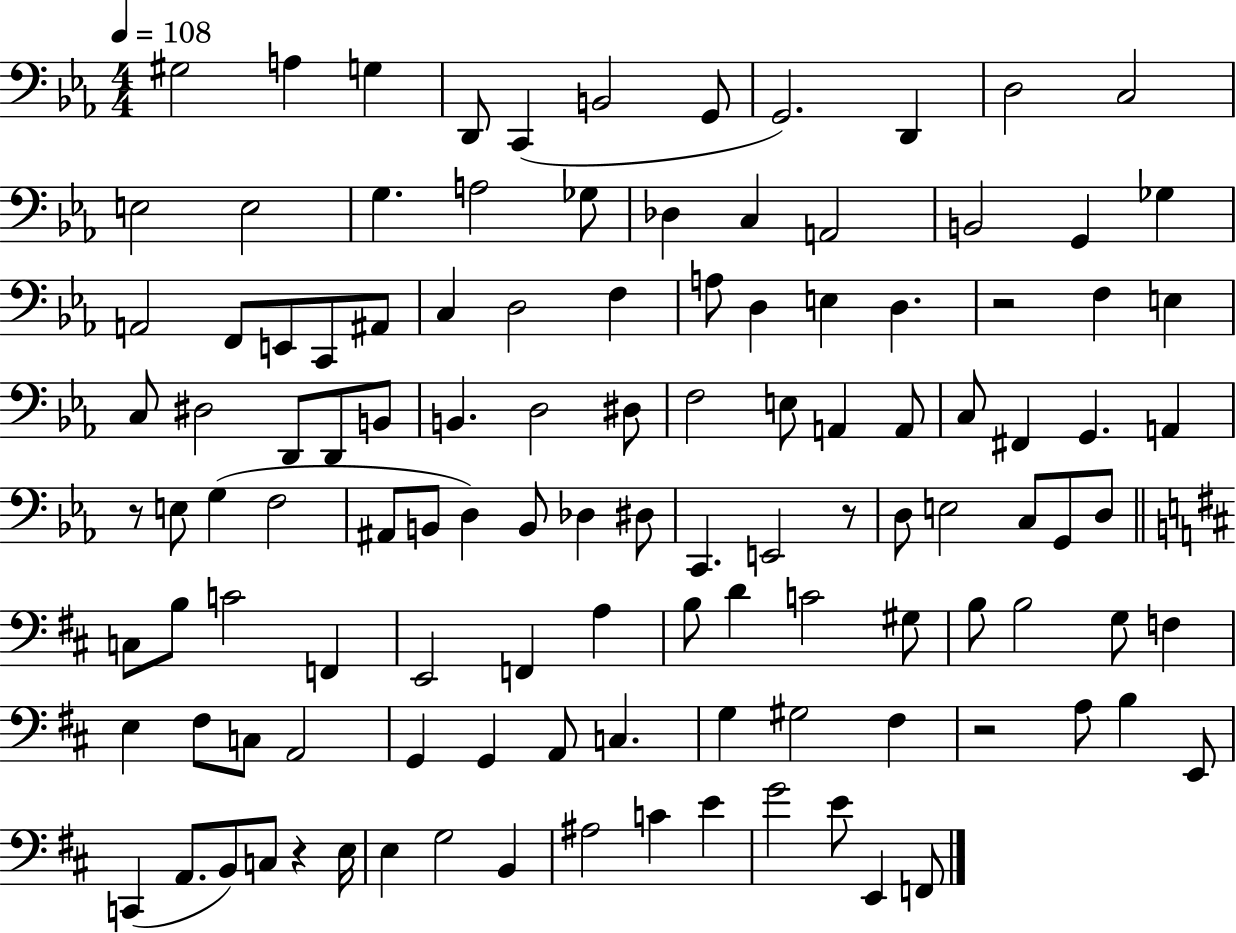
X:1
T:
M:4/4
L:1/8
Q:1/4=108
K:Eb clef=bass
^G,4 =A,2 =G,2 | D,, (C,,2 =B,,4 G,, | G,,6) D,,2 | D,4 C,4 |
=E,4 =E,4 | G,3 =A,4 _G, | _D,2 C,2 =A,,4 | =B,,4 G,,2 _G,2 |
=A,,4 F,, =E,, C,, ^A,, | C,2 D,4 F,2 | =A, D,2 =E,2 D,3 | z4 F,2 =E,2 |
C, ^D,4 =D,, =D,, =B,, | =B,,3 D,4 ^D, | F,4 =E, =A,,2 =A,, | C, ^F,,2 G,,3 =A,,2 |
z =E, (G,2 F,4 | ^A,, =B,, D,2) =B,, _D,2 ^D, | C,,3 =E,,4 z | D, =E,4 C, G,, D, ||
K:Bm clef=bass
=C, B, =C4 =F,,2 | E,,4 =F,,2 A,2 | B, D2 =C4 ^G, | B, B,4 G, =F,2 |
E,2 F, =C, A,,4 | G,,2 G,,2 A,, =C,3 | G,2 ^G,4 F,2 | z4 A, B,2 E,, |
(=C,,2 A,,3/2 B,,) =C, z2 E,/2 | E,2 G,4 B,,2 | ^A,4 =C2 E2 | G4 E E,,2 =F,, |]